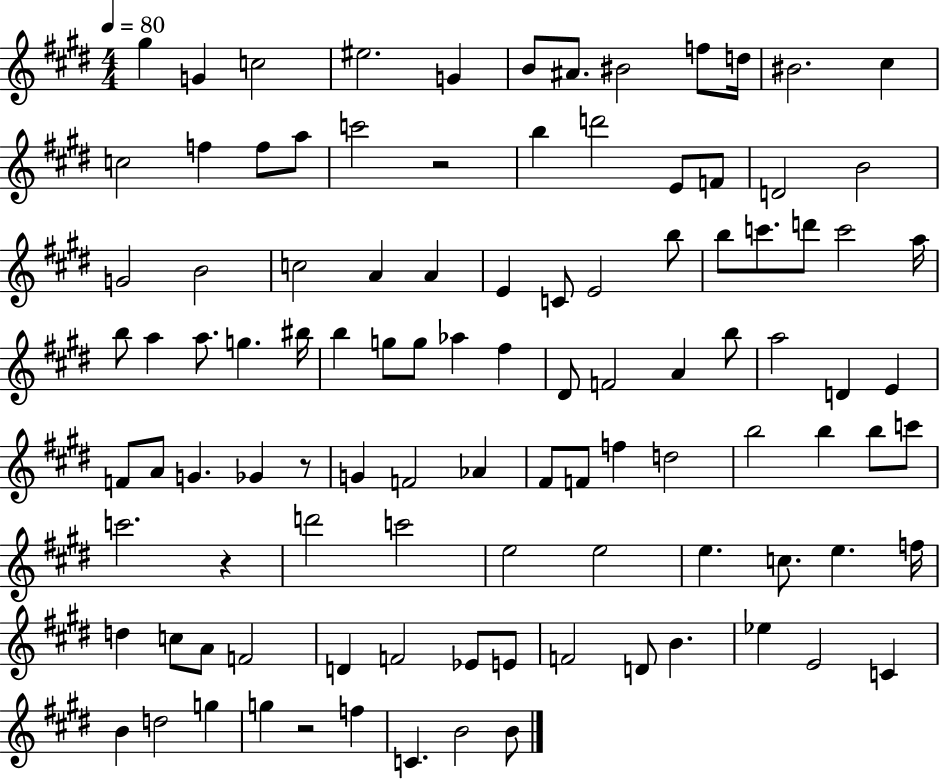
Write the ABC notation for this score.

X:1
T:
M:4/4
L:1/8
Q:1/4=80
K:E
g2 =G2 =c4 | ^e6 =G2 | B ^A3/2 ^B4 =f =d/2 | ^B6 c2 |
=c4 =f2 =f a | =c'4 z4 | b2 =d'4 E =F | =D4 B4 |
=G4 B4 | =c4 A2 A2 | E2 =C E4 b | b =c'3/2 =d' =c'4 a/2 |
b a2 a3/2 =g3 ^b/2 | b2 =g =g _a2 f2 | D =F4 A2 b | a4 =D2 E2 |
=F A =G3 _G2 z | =G2 =F4 _A2 | F =F =f2 =d4 | b4 b2 b =c' |
=c'6 z2 | =d'4 =c'4 | e4 e4 | e3 =c3/2 e3 =f/2 |
=d2 =c A =F4 | =D2 =F4 _E =E | =F4 =D B3 | _e2 =E4 =C2 |
B2 =d4 =g2 | =g2 z4 =f2 | =C3 B4 B |]